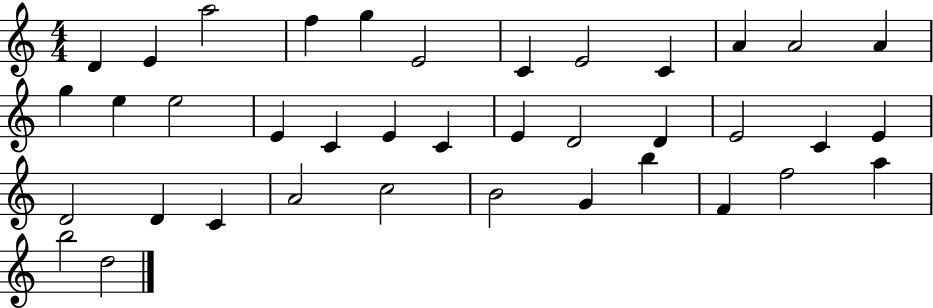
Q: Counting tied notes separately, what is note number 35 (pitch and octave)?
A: F5